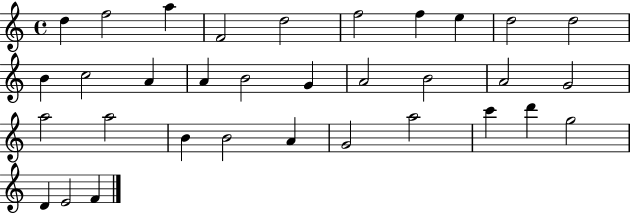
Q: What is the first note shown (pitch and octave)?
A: D5